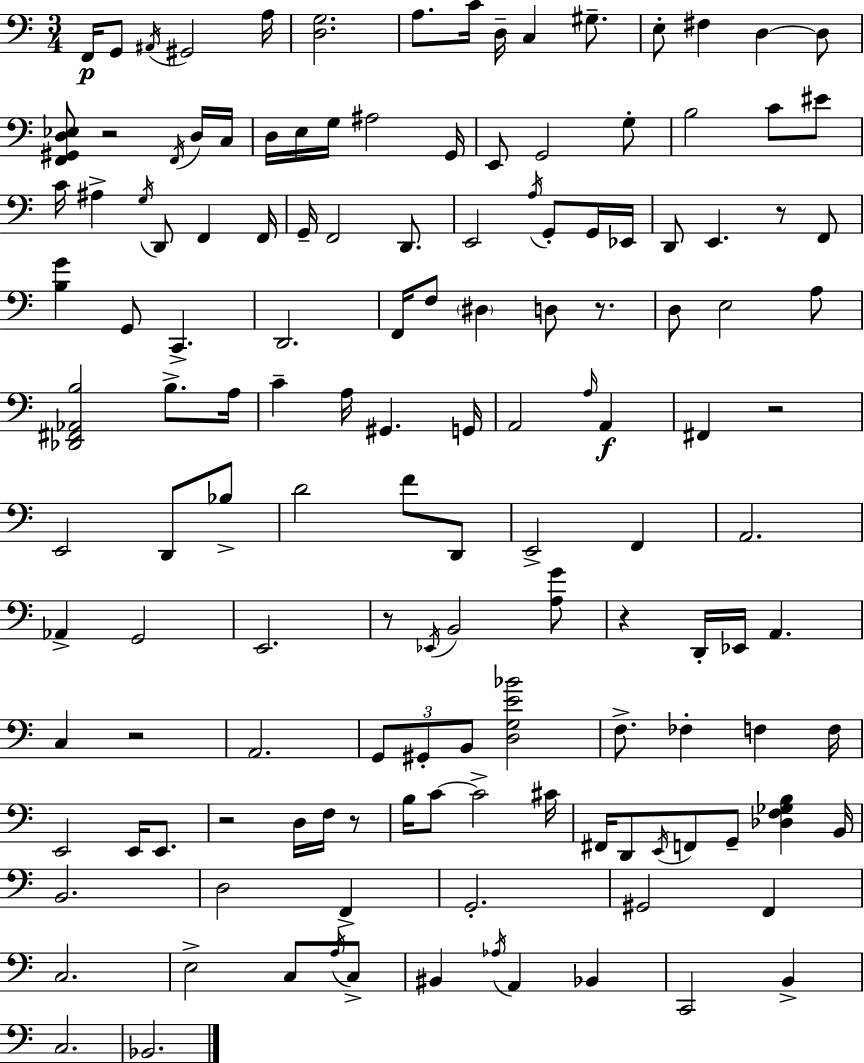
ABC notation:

X:1
T:
M:3/4
L:1/8
K:Am clef=bass
!p!F,,/2 G,, {/^A,,/2} ^G,,4 =A,/2 | [D,G,]6 | A,3/2 C/2 !tenuto!D,/2 C,2 !tenuto!^G,3/2 | .E, ^F,2 D,2- D, |
[F,,^G,,D,_E,] z4 {/F,,/2} D,/2 C,/2 | D,/2 E,/2 G,/2 ^A,4 G,,/2 | E,, G,,4 .G, | B,4 C ^E |
C/2 !accent!^A,2 {/G,/2} D,, F,,2 F,,/2 | !tenuto!G,,/2 F,,4 D,,3/2 | E,,4 {/A,/2} .G,, G,,/2 _E,,/2 | D,, E,,3 z F,, |
[B,G]2 G,, !accent!C,,3 | D,,6 | F,,/2 F, ^D,2 =D, z3/2 | D, E,4 A, |
[_D,,^F,,_A,,B,]4 !accent!B,3/2 =A,/2 | !tenuto!C2 A,/2 ^G,,3 =G,,/2 | A,,4 {A,/2} !f!A,,2 | ^F,,2 z4 |
E,,4 D,, !accent!_B, | D4 F D,, | !accent!E,,4 F,,2 | A,,6 |
!accent!_A,,2 G,,4 | E,,6 | z {/_E,,/2} B,,4 [A,G] | z2 .D,,/2 _E,,/2 A,,3 |
C,2 z4 | A,,6 | (3G,, .^G,, B,, [D,=G,E_B]4 | !accent!F,3/2 ._F,2 =F,2 =F,/2 |
E,,4 E,,/2 E,,3/2 | z4 D,/2 F,/2 z | B,/2 C- !accent!C4 ^C/2 | ^F,,/2 D,, {/E,,/2} =F,, !tenuto!G,, [_D,=F,_G,B,]2 B,,/2 |
B,,6 | D,4 !accent!F,,2 | .G,,6 | ^G,,4 F,,2 |
C,6 | !accent!E,4 C, {/A,/2} !accent!C, | ^B,,2 {/_A,/2} =A,,2 _B,,2 | C,,4 !accent!B,,2 |
C,6 | _B,,6 |]